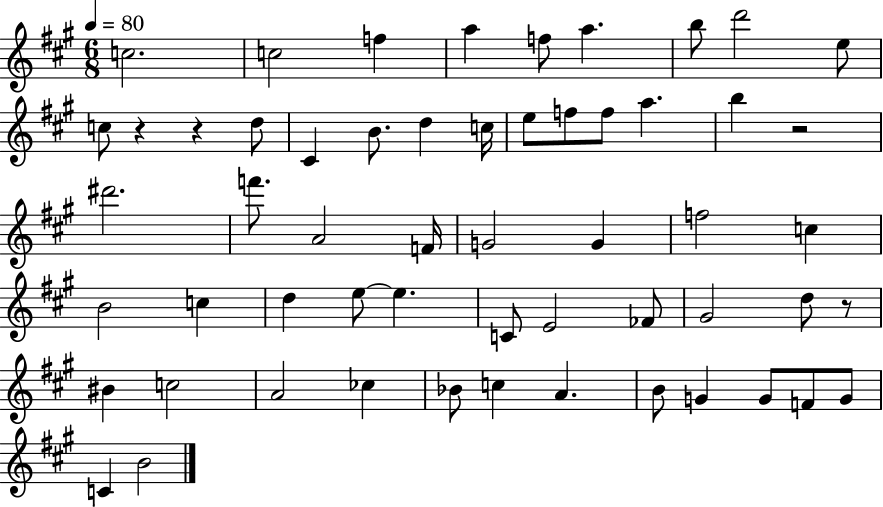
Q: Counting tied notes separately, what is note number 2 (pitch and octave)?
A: C5